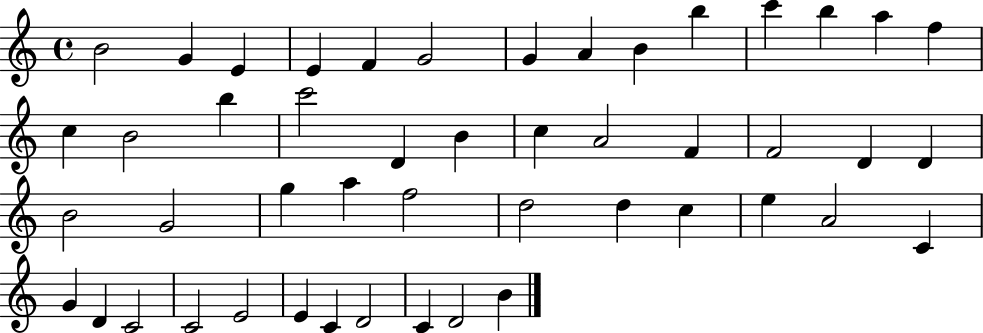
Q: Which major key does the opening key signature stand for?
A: C major